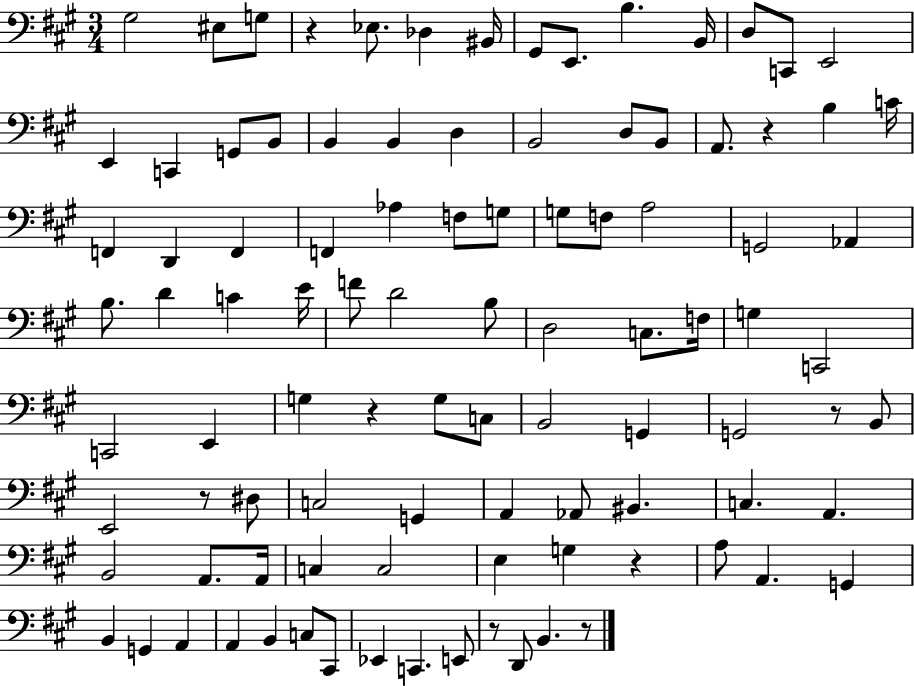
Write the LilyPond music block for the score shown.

{
  \clef bass
  \numericTimeSignature
  \time 3/4
  \key a \major
  gis2 eis8 g8 | r4 ees8. des4 bis,16 | gis,8 e,8. b4. b,16 | d8 c,8 e,2 | \break e,4 c,4 g,8 b,8 | b,4 b,4 d4 | b,2 d8 b,8 | a,8. r4 b4 c'16 | \break f,4 d,4 f,4 | f,4 aes4 f8 g8 | g8 f8 a2 | g,2 aes,4 | \break b8. d'4 c'4 e'16 | f'8 d'2 b8 | d2 c8. f16 | g4 c,2 | \break c,2 e,4 | g4 r4 g8 c8 | b,2 g,4 | g,2 r8 b,8 | \break e,2 r8 dis8 | c2 g,4 | a,4 aes,8 bis,4. | c4. a,4. | \break b,2 a,8. a,16 | c4 c2 | e4 g4 r4 | a8 a,4. g,4 | \break b,4 g,4 a,4 | a,4 b,4 c8 cis,8 | ees,4 c,4. e,8 | r8 d,8 b,4. r8 | \break \bar "|."
}